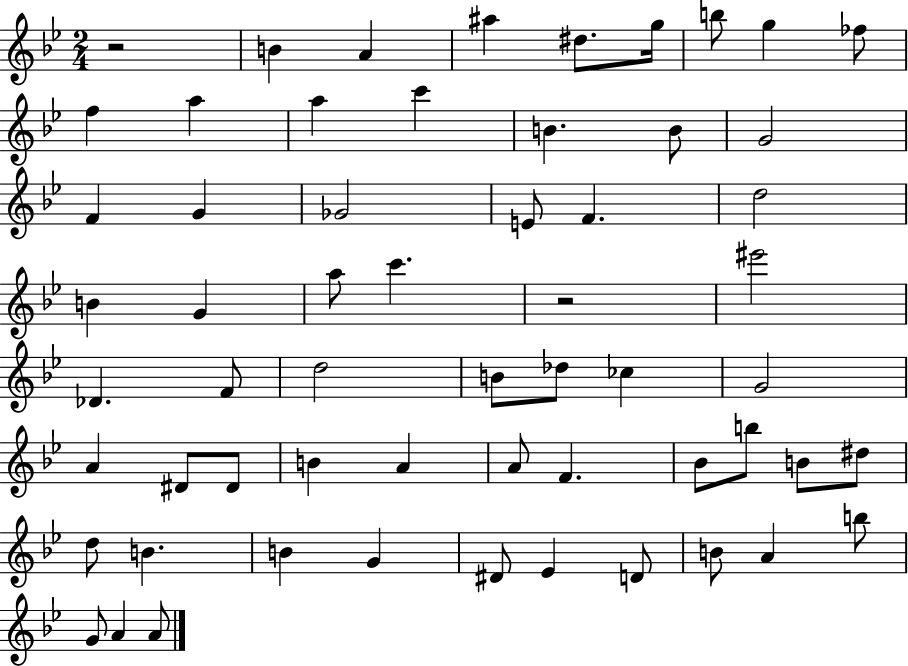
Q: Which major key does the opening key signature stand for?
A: Bb major